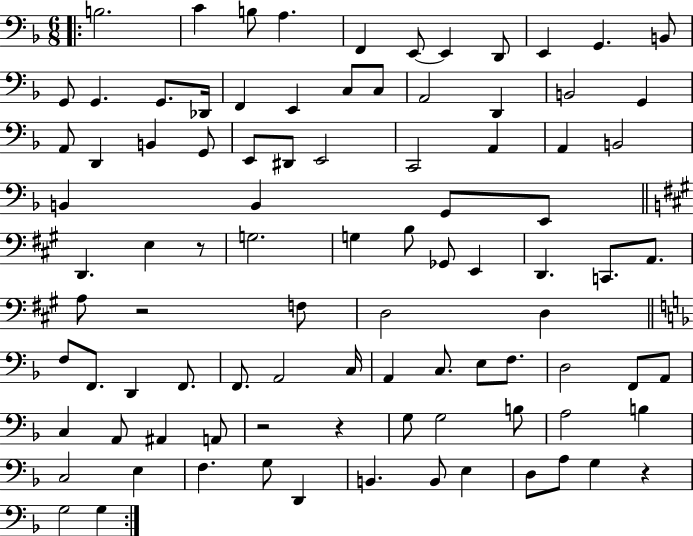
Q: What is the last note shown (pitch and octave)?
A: G3